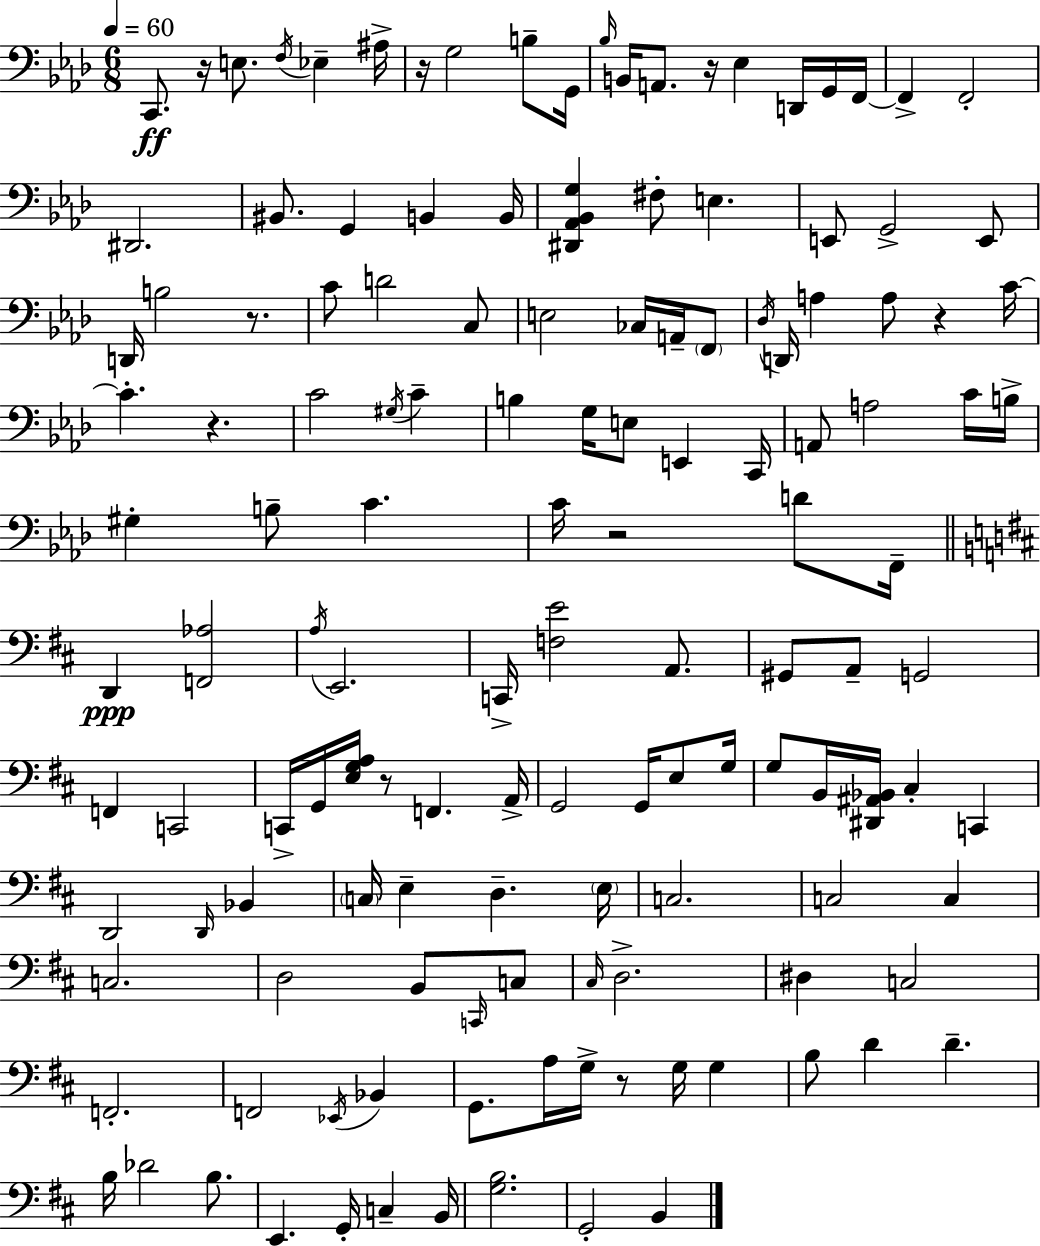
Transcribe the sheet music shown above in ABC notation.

X:1
T:
M:6/8
L:1/8
Q:1/4=60
K:Fm clef=bass
!ff!C,,3/2 z/2 =E,3/2 {/F,/2} !tenuto!_E,2 !accent!^A,/2 | z/2 G,4 !tenuto!=B, G,,/2 | {B,/2} =B,,/2 =A,,3/2 z/2 E,2 =D,,/2 G,,/2 F,,/2- | !accent!F,,2 .F,,4 |
^D,,6 | ^B,,3/2 G,,2 =B,,2 =B,,/2 | [^D,,A,,B,,G,]2 .^F, =E,3 | =E,, !accent!G,,4 =E,, |
=D,,/2 =B,4 z3/2 | C =D4 C, | =E,4 _C,/2 !tenuto!=A,,/2 F,, | {/D,/2} =D,,/2 =A,2 =A, z2 C/2- |
.C3 z3 | C4 {/^G,/2} !tenuto!C2 | =B,2 G,/2 =E, =E,,2 C,,/2 | =A,, =A,4 C/2 !accent!=B,/2 |
.^G,2 !tenuto!=B, C3 | C/2 z4 =D !tenuto!F,,/2 ||
K:D clef=bass
!ppp!D,,2 [=F,,_A,]4 | {/A,/2} E,,6 | !accent!=C,,/2 [=F,E]4 A,,3/2 | ^G,, !tenuto!A,, =G,,4 |
=F,,2 =C,,4 | !accent!=C,,/2 G,,/2 [E,G,A,]/2 z =F,,3 !accent!A,,/2 | G,,4 G,,/2 E, G,/2 | G, B,,/2 [^D,,^A,,_B,,]/2 .C,2 =C,,2 |
D,,4 {D,,/2} _B,,2 | =C,/2 !tenuto!E,2 !tenuto!D,3 E,/2 | =C,6 | =C,4 =C,2 |
=C,6 | D,4 B,, {=C,,/2} =C, | {C,/2} !accent!D,6 | ^D,2 =C,4 |
.=F,,6 | =F,,4 {/_E,,/2} _B,,2 | G,,3/2 A,/2 !accent!G,/2 z G,/2 G,2 | B, D2 !tenuto!D3 |
B,/2 _D4 B,3/2 | E,,3 .G,,/2 !tenuto!=C,2 B,,/2 | [G,B,]6 | .G,,4 B,,2 |]